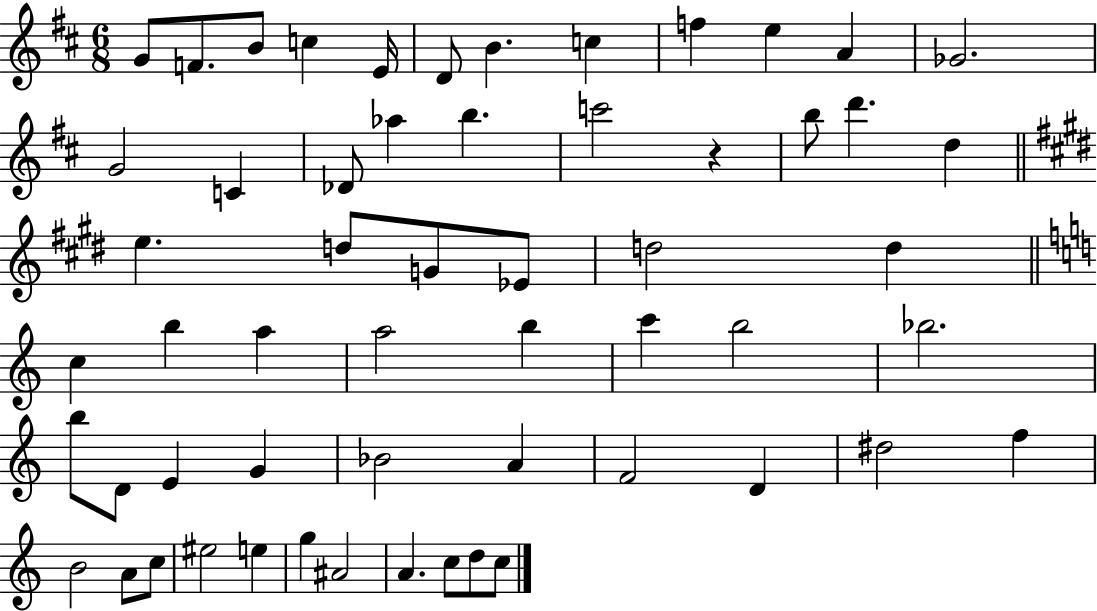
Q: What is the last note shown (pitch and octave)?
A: C5